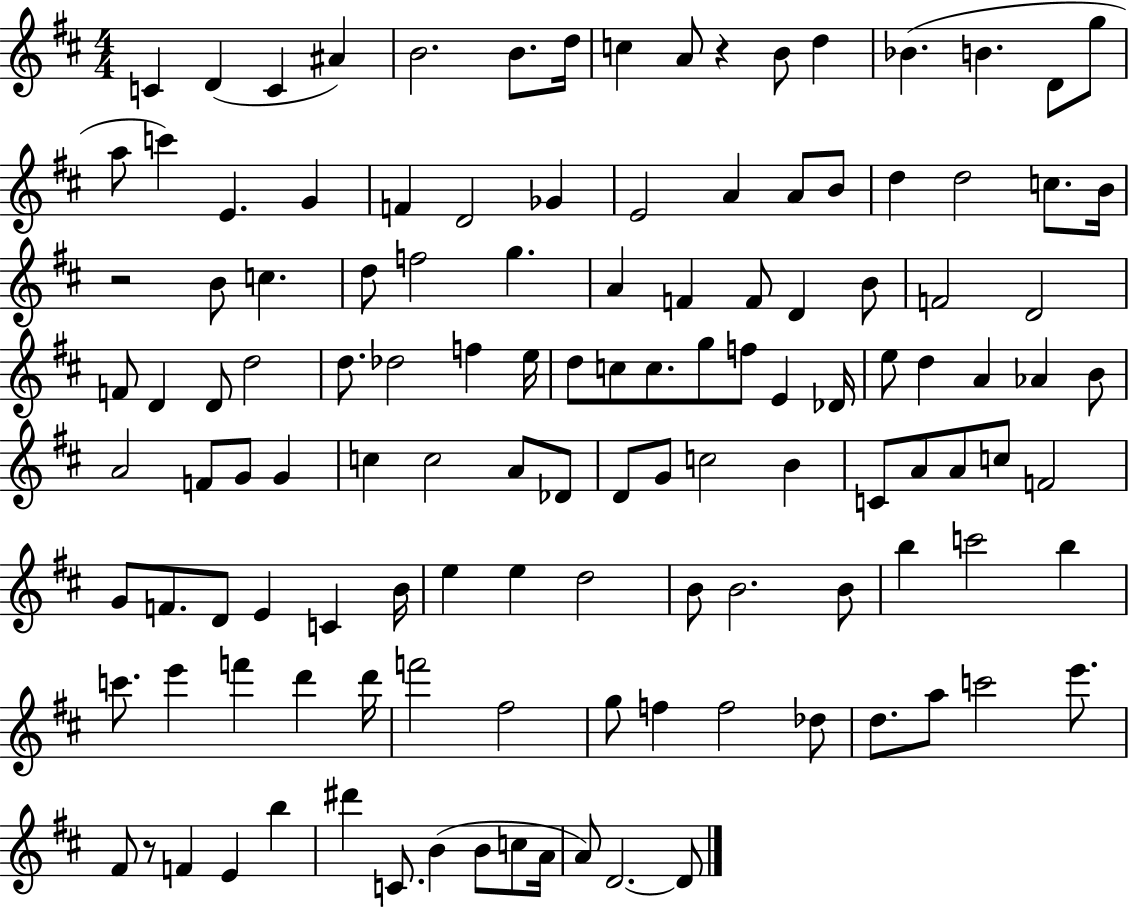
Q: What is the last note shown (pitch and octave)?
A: D4